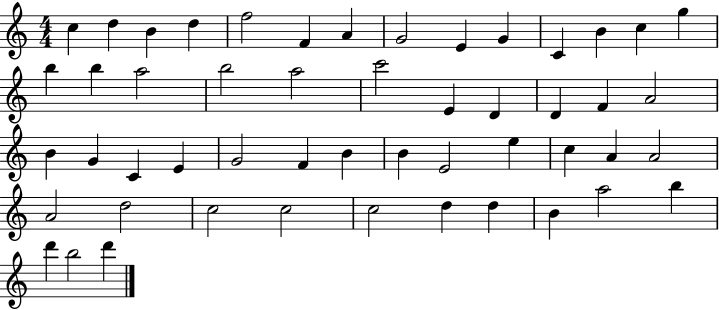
C5/q D5/q B4/q D5/q F5/h F4/q A4/q G4/h E4/q G4/q C4/q B4/q C5/q G5/q B5/q B5/q A5/h B5/h A5/h C6/h E4/q D4/q D4/q F4/q A4/h B4/q G4/q C4/q E4/q G4/h F4/q B4/q B4/q E4/h E5/q C5/q A4/q A4/h A4/h D5/h C5/h C5/h C5/h D5/q D5/q B4/q A5/h B5/q D6/q B5/h D6/q